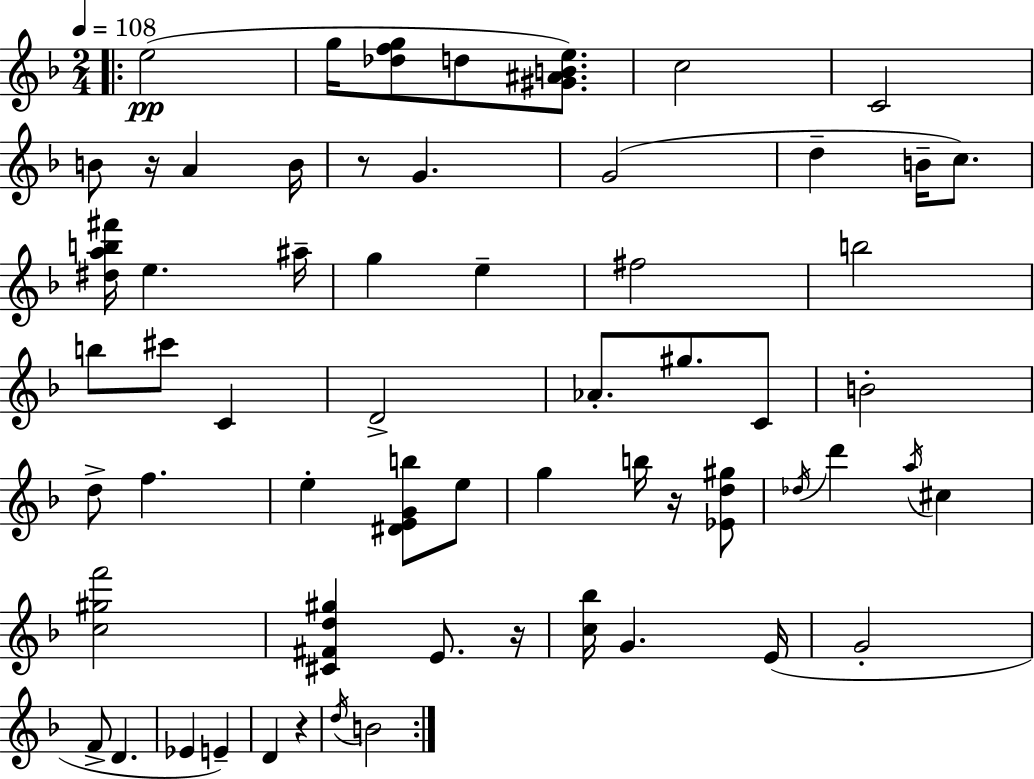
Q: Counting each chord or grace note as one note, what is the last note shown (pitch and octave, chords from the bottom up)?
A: B4